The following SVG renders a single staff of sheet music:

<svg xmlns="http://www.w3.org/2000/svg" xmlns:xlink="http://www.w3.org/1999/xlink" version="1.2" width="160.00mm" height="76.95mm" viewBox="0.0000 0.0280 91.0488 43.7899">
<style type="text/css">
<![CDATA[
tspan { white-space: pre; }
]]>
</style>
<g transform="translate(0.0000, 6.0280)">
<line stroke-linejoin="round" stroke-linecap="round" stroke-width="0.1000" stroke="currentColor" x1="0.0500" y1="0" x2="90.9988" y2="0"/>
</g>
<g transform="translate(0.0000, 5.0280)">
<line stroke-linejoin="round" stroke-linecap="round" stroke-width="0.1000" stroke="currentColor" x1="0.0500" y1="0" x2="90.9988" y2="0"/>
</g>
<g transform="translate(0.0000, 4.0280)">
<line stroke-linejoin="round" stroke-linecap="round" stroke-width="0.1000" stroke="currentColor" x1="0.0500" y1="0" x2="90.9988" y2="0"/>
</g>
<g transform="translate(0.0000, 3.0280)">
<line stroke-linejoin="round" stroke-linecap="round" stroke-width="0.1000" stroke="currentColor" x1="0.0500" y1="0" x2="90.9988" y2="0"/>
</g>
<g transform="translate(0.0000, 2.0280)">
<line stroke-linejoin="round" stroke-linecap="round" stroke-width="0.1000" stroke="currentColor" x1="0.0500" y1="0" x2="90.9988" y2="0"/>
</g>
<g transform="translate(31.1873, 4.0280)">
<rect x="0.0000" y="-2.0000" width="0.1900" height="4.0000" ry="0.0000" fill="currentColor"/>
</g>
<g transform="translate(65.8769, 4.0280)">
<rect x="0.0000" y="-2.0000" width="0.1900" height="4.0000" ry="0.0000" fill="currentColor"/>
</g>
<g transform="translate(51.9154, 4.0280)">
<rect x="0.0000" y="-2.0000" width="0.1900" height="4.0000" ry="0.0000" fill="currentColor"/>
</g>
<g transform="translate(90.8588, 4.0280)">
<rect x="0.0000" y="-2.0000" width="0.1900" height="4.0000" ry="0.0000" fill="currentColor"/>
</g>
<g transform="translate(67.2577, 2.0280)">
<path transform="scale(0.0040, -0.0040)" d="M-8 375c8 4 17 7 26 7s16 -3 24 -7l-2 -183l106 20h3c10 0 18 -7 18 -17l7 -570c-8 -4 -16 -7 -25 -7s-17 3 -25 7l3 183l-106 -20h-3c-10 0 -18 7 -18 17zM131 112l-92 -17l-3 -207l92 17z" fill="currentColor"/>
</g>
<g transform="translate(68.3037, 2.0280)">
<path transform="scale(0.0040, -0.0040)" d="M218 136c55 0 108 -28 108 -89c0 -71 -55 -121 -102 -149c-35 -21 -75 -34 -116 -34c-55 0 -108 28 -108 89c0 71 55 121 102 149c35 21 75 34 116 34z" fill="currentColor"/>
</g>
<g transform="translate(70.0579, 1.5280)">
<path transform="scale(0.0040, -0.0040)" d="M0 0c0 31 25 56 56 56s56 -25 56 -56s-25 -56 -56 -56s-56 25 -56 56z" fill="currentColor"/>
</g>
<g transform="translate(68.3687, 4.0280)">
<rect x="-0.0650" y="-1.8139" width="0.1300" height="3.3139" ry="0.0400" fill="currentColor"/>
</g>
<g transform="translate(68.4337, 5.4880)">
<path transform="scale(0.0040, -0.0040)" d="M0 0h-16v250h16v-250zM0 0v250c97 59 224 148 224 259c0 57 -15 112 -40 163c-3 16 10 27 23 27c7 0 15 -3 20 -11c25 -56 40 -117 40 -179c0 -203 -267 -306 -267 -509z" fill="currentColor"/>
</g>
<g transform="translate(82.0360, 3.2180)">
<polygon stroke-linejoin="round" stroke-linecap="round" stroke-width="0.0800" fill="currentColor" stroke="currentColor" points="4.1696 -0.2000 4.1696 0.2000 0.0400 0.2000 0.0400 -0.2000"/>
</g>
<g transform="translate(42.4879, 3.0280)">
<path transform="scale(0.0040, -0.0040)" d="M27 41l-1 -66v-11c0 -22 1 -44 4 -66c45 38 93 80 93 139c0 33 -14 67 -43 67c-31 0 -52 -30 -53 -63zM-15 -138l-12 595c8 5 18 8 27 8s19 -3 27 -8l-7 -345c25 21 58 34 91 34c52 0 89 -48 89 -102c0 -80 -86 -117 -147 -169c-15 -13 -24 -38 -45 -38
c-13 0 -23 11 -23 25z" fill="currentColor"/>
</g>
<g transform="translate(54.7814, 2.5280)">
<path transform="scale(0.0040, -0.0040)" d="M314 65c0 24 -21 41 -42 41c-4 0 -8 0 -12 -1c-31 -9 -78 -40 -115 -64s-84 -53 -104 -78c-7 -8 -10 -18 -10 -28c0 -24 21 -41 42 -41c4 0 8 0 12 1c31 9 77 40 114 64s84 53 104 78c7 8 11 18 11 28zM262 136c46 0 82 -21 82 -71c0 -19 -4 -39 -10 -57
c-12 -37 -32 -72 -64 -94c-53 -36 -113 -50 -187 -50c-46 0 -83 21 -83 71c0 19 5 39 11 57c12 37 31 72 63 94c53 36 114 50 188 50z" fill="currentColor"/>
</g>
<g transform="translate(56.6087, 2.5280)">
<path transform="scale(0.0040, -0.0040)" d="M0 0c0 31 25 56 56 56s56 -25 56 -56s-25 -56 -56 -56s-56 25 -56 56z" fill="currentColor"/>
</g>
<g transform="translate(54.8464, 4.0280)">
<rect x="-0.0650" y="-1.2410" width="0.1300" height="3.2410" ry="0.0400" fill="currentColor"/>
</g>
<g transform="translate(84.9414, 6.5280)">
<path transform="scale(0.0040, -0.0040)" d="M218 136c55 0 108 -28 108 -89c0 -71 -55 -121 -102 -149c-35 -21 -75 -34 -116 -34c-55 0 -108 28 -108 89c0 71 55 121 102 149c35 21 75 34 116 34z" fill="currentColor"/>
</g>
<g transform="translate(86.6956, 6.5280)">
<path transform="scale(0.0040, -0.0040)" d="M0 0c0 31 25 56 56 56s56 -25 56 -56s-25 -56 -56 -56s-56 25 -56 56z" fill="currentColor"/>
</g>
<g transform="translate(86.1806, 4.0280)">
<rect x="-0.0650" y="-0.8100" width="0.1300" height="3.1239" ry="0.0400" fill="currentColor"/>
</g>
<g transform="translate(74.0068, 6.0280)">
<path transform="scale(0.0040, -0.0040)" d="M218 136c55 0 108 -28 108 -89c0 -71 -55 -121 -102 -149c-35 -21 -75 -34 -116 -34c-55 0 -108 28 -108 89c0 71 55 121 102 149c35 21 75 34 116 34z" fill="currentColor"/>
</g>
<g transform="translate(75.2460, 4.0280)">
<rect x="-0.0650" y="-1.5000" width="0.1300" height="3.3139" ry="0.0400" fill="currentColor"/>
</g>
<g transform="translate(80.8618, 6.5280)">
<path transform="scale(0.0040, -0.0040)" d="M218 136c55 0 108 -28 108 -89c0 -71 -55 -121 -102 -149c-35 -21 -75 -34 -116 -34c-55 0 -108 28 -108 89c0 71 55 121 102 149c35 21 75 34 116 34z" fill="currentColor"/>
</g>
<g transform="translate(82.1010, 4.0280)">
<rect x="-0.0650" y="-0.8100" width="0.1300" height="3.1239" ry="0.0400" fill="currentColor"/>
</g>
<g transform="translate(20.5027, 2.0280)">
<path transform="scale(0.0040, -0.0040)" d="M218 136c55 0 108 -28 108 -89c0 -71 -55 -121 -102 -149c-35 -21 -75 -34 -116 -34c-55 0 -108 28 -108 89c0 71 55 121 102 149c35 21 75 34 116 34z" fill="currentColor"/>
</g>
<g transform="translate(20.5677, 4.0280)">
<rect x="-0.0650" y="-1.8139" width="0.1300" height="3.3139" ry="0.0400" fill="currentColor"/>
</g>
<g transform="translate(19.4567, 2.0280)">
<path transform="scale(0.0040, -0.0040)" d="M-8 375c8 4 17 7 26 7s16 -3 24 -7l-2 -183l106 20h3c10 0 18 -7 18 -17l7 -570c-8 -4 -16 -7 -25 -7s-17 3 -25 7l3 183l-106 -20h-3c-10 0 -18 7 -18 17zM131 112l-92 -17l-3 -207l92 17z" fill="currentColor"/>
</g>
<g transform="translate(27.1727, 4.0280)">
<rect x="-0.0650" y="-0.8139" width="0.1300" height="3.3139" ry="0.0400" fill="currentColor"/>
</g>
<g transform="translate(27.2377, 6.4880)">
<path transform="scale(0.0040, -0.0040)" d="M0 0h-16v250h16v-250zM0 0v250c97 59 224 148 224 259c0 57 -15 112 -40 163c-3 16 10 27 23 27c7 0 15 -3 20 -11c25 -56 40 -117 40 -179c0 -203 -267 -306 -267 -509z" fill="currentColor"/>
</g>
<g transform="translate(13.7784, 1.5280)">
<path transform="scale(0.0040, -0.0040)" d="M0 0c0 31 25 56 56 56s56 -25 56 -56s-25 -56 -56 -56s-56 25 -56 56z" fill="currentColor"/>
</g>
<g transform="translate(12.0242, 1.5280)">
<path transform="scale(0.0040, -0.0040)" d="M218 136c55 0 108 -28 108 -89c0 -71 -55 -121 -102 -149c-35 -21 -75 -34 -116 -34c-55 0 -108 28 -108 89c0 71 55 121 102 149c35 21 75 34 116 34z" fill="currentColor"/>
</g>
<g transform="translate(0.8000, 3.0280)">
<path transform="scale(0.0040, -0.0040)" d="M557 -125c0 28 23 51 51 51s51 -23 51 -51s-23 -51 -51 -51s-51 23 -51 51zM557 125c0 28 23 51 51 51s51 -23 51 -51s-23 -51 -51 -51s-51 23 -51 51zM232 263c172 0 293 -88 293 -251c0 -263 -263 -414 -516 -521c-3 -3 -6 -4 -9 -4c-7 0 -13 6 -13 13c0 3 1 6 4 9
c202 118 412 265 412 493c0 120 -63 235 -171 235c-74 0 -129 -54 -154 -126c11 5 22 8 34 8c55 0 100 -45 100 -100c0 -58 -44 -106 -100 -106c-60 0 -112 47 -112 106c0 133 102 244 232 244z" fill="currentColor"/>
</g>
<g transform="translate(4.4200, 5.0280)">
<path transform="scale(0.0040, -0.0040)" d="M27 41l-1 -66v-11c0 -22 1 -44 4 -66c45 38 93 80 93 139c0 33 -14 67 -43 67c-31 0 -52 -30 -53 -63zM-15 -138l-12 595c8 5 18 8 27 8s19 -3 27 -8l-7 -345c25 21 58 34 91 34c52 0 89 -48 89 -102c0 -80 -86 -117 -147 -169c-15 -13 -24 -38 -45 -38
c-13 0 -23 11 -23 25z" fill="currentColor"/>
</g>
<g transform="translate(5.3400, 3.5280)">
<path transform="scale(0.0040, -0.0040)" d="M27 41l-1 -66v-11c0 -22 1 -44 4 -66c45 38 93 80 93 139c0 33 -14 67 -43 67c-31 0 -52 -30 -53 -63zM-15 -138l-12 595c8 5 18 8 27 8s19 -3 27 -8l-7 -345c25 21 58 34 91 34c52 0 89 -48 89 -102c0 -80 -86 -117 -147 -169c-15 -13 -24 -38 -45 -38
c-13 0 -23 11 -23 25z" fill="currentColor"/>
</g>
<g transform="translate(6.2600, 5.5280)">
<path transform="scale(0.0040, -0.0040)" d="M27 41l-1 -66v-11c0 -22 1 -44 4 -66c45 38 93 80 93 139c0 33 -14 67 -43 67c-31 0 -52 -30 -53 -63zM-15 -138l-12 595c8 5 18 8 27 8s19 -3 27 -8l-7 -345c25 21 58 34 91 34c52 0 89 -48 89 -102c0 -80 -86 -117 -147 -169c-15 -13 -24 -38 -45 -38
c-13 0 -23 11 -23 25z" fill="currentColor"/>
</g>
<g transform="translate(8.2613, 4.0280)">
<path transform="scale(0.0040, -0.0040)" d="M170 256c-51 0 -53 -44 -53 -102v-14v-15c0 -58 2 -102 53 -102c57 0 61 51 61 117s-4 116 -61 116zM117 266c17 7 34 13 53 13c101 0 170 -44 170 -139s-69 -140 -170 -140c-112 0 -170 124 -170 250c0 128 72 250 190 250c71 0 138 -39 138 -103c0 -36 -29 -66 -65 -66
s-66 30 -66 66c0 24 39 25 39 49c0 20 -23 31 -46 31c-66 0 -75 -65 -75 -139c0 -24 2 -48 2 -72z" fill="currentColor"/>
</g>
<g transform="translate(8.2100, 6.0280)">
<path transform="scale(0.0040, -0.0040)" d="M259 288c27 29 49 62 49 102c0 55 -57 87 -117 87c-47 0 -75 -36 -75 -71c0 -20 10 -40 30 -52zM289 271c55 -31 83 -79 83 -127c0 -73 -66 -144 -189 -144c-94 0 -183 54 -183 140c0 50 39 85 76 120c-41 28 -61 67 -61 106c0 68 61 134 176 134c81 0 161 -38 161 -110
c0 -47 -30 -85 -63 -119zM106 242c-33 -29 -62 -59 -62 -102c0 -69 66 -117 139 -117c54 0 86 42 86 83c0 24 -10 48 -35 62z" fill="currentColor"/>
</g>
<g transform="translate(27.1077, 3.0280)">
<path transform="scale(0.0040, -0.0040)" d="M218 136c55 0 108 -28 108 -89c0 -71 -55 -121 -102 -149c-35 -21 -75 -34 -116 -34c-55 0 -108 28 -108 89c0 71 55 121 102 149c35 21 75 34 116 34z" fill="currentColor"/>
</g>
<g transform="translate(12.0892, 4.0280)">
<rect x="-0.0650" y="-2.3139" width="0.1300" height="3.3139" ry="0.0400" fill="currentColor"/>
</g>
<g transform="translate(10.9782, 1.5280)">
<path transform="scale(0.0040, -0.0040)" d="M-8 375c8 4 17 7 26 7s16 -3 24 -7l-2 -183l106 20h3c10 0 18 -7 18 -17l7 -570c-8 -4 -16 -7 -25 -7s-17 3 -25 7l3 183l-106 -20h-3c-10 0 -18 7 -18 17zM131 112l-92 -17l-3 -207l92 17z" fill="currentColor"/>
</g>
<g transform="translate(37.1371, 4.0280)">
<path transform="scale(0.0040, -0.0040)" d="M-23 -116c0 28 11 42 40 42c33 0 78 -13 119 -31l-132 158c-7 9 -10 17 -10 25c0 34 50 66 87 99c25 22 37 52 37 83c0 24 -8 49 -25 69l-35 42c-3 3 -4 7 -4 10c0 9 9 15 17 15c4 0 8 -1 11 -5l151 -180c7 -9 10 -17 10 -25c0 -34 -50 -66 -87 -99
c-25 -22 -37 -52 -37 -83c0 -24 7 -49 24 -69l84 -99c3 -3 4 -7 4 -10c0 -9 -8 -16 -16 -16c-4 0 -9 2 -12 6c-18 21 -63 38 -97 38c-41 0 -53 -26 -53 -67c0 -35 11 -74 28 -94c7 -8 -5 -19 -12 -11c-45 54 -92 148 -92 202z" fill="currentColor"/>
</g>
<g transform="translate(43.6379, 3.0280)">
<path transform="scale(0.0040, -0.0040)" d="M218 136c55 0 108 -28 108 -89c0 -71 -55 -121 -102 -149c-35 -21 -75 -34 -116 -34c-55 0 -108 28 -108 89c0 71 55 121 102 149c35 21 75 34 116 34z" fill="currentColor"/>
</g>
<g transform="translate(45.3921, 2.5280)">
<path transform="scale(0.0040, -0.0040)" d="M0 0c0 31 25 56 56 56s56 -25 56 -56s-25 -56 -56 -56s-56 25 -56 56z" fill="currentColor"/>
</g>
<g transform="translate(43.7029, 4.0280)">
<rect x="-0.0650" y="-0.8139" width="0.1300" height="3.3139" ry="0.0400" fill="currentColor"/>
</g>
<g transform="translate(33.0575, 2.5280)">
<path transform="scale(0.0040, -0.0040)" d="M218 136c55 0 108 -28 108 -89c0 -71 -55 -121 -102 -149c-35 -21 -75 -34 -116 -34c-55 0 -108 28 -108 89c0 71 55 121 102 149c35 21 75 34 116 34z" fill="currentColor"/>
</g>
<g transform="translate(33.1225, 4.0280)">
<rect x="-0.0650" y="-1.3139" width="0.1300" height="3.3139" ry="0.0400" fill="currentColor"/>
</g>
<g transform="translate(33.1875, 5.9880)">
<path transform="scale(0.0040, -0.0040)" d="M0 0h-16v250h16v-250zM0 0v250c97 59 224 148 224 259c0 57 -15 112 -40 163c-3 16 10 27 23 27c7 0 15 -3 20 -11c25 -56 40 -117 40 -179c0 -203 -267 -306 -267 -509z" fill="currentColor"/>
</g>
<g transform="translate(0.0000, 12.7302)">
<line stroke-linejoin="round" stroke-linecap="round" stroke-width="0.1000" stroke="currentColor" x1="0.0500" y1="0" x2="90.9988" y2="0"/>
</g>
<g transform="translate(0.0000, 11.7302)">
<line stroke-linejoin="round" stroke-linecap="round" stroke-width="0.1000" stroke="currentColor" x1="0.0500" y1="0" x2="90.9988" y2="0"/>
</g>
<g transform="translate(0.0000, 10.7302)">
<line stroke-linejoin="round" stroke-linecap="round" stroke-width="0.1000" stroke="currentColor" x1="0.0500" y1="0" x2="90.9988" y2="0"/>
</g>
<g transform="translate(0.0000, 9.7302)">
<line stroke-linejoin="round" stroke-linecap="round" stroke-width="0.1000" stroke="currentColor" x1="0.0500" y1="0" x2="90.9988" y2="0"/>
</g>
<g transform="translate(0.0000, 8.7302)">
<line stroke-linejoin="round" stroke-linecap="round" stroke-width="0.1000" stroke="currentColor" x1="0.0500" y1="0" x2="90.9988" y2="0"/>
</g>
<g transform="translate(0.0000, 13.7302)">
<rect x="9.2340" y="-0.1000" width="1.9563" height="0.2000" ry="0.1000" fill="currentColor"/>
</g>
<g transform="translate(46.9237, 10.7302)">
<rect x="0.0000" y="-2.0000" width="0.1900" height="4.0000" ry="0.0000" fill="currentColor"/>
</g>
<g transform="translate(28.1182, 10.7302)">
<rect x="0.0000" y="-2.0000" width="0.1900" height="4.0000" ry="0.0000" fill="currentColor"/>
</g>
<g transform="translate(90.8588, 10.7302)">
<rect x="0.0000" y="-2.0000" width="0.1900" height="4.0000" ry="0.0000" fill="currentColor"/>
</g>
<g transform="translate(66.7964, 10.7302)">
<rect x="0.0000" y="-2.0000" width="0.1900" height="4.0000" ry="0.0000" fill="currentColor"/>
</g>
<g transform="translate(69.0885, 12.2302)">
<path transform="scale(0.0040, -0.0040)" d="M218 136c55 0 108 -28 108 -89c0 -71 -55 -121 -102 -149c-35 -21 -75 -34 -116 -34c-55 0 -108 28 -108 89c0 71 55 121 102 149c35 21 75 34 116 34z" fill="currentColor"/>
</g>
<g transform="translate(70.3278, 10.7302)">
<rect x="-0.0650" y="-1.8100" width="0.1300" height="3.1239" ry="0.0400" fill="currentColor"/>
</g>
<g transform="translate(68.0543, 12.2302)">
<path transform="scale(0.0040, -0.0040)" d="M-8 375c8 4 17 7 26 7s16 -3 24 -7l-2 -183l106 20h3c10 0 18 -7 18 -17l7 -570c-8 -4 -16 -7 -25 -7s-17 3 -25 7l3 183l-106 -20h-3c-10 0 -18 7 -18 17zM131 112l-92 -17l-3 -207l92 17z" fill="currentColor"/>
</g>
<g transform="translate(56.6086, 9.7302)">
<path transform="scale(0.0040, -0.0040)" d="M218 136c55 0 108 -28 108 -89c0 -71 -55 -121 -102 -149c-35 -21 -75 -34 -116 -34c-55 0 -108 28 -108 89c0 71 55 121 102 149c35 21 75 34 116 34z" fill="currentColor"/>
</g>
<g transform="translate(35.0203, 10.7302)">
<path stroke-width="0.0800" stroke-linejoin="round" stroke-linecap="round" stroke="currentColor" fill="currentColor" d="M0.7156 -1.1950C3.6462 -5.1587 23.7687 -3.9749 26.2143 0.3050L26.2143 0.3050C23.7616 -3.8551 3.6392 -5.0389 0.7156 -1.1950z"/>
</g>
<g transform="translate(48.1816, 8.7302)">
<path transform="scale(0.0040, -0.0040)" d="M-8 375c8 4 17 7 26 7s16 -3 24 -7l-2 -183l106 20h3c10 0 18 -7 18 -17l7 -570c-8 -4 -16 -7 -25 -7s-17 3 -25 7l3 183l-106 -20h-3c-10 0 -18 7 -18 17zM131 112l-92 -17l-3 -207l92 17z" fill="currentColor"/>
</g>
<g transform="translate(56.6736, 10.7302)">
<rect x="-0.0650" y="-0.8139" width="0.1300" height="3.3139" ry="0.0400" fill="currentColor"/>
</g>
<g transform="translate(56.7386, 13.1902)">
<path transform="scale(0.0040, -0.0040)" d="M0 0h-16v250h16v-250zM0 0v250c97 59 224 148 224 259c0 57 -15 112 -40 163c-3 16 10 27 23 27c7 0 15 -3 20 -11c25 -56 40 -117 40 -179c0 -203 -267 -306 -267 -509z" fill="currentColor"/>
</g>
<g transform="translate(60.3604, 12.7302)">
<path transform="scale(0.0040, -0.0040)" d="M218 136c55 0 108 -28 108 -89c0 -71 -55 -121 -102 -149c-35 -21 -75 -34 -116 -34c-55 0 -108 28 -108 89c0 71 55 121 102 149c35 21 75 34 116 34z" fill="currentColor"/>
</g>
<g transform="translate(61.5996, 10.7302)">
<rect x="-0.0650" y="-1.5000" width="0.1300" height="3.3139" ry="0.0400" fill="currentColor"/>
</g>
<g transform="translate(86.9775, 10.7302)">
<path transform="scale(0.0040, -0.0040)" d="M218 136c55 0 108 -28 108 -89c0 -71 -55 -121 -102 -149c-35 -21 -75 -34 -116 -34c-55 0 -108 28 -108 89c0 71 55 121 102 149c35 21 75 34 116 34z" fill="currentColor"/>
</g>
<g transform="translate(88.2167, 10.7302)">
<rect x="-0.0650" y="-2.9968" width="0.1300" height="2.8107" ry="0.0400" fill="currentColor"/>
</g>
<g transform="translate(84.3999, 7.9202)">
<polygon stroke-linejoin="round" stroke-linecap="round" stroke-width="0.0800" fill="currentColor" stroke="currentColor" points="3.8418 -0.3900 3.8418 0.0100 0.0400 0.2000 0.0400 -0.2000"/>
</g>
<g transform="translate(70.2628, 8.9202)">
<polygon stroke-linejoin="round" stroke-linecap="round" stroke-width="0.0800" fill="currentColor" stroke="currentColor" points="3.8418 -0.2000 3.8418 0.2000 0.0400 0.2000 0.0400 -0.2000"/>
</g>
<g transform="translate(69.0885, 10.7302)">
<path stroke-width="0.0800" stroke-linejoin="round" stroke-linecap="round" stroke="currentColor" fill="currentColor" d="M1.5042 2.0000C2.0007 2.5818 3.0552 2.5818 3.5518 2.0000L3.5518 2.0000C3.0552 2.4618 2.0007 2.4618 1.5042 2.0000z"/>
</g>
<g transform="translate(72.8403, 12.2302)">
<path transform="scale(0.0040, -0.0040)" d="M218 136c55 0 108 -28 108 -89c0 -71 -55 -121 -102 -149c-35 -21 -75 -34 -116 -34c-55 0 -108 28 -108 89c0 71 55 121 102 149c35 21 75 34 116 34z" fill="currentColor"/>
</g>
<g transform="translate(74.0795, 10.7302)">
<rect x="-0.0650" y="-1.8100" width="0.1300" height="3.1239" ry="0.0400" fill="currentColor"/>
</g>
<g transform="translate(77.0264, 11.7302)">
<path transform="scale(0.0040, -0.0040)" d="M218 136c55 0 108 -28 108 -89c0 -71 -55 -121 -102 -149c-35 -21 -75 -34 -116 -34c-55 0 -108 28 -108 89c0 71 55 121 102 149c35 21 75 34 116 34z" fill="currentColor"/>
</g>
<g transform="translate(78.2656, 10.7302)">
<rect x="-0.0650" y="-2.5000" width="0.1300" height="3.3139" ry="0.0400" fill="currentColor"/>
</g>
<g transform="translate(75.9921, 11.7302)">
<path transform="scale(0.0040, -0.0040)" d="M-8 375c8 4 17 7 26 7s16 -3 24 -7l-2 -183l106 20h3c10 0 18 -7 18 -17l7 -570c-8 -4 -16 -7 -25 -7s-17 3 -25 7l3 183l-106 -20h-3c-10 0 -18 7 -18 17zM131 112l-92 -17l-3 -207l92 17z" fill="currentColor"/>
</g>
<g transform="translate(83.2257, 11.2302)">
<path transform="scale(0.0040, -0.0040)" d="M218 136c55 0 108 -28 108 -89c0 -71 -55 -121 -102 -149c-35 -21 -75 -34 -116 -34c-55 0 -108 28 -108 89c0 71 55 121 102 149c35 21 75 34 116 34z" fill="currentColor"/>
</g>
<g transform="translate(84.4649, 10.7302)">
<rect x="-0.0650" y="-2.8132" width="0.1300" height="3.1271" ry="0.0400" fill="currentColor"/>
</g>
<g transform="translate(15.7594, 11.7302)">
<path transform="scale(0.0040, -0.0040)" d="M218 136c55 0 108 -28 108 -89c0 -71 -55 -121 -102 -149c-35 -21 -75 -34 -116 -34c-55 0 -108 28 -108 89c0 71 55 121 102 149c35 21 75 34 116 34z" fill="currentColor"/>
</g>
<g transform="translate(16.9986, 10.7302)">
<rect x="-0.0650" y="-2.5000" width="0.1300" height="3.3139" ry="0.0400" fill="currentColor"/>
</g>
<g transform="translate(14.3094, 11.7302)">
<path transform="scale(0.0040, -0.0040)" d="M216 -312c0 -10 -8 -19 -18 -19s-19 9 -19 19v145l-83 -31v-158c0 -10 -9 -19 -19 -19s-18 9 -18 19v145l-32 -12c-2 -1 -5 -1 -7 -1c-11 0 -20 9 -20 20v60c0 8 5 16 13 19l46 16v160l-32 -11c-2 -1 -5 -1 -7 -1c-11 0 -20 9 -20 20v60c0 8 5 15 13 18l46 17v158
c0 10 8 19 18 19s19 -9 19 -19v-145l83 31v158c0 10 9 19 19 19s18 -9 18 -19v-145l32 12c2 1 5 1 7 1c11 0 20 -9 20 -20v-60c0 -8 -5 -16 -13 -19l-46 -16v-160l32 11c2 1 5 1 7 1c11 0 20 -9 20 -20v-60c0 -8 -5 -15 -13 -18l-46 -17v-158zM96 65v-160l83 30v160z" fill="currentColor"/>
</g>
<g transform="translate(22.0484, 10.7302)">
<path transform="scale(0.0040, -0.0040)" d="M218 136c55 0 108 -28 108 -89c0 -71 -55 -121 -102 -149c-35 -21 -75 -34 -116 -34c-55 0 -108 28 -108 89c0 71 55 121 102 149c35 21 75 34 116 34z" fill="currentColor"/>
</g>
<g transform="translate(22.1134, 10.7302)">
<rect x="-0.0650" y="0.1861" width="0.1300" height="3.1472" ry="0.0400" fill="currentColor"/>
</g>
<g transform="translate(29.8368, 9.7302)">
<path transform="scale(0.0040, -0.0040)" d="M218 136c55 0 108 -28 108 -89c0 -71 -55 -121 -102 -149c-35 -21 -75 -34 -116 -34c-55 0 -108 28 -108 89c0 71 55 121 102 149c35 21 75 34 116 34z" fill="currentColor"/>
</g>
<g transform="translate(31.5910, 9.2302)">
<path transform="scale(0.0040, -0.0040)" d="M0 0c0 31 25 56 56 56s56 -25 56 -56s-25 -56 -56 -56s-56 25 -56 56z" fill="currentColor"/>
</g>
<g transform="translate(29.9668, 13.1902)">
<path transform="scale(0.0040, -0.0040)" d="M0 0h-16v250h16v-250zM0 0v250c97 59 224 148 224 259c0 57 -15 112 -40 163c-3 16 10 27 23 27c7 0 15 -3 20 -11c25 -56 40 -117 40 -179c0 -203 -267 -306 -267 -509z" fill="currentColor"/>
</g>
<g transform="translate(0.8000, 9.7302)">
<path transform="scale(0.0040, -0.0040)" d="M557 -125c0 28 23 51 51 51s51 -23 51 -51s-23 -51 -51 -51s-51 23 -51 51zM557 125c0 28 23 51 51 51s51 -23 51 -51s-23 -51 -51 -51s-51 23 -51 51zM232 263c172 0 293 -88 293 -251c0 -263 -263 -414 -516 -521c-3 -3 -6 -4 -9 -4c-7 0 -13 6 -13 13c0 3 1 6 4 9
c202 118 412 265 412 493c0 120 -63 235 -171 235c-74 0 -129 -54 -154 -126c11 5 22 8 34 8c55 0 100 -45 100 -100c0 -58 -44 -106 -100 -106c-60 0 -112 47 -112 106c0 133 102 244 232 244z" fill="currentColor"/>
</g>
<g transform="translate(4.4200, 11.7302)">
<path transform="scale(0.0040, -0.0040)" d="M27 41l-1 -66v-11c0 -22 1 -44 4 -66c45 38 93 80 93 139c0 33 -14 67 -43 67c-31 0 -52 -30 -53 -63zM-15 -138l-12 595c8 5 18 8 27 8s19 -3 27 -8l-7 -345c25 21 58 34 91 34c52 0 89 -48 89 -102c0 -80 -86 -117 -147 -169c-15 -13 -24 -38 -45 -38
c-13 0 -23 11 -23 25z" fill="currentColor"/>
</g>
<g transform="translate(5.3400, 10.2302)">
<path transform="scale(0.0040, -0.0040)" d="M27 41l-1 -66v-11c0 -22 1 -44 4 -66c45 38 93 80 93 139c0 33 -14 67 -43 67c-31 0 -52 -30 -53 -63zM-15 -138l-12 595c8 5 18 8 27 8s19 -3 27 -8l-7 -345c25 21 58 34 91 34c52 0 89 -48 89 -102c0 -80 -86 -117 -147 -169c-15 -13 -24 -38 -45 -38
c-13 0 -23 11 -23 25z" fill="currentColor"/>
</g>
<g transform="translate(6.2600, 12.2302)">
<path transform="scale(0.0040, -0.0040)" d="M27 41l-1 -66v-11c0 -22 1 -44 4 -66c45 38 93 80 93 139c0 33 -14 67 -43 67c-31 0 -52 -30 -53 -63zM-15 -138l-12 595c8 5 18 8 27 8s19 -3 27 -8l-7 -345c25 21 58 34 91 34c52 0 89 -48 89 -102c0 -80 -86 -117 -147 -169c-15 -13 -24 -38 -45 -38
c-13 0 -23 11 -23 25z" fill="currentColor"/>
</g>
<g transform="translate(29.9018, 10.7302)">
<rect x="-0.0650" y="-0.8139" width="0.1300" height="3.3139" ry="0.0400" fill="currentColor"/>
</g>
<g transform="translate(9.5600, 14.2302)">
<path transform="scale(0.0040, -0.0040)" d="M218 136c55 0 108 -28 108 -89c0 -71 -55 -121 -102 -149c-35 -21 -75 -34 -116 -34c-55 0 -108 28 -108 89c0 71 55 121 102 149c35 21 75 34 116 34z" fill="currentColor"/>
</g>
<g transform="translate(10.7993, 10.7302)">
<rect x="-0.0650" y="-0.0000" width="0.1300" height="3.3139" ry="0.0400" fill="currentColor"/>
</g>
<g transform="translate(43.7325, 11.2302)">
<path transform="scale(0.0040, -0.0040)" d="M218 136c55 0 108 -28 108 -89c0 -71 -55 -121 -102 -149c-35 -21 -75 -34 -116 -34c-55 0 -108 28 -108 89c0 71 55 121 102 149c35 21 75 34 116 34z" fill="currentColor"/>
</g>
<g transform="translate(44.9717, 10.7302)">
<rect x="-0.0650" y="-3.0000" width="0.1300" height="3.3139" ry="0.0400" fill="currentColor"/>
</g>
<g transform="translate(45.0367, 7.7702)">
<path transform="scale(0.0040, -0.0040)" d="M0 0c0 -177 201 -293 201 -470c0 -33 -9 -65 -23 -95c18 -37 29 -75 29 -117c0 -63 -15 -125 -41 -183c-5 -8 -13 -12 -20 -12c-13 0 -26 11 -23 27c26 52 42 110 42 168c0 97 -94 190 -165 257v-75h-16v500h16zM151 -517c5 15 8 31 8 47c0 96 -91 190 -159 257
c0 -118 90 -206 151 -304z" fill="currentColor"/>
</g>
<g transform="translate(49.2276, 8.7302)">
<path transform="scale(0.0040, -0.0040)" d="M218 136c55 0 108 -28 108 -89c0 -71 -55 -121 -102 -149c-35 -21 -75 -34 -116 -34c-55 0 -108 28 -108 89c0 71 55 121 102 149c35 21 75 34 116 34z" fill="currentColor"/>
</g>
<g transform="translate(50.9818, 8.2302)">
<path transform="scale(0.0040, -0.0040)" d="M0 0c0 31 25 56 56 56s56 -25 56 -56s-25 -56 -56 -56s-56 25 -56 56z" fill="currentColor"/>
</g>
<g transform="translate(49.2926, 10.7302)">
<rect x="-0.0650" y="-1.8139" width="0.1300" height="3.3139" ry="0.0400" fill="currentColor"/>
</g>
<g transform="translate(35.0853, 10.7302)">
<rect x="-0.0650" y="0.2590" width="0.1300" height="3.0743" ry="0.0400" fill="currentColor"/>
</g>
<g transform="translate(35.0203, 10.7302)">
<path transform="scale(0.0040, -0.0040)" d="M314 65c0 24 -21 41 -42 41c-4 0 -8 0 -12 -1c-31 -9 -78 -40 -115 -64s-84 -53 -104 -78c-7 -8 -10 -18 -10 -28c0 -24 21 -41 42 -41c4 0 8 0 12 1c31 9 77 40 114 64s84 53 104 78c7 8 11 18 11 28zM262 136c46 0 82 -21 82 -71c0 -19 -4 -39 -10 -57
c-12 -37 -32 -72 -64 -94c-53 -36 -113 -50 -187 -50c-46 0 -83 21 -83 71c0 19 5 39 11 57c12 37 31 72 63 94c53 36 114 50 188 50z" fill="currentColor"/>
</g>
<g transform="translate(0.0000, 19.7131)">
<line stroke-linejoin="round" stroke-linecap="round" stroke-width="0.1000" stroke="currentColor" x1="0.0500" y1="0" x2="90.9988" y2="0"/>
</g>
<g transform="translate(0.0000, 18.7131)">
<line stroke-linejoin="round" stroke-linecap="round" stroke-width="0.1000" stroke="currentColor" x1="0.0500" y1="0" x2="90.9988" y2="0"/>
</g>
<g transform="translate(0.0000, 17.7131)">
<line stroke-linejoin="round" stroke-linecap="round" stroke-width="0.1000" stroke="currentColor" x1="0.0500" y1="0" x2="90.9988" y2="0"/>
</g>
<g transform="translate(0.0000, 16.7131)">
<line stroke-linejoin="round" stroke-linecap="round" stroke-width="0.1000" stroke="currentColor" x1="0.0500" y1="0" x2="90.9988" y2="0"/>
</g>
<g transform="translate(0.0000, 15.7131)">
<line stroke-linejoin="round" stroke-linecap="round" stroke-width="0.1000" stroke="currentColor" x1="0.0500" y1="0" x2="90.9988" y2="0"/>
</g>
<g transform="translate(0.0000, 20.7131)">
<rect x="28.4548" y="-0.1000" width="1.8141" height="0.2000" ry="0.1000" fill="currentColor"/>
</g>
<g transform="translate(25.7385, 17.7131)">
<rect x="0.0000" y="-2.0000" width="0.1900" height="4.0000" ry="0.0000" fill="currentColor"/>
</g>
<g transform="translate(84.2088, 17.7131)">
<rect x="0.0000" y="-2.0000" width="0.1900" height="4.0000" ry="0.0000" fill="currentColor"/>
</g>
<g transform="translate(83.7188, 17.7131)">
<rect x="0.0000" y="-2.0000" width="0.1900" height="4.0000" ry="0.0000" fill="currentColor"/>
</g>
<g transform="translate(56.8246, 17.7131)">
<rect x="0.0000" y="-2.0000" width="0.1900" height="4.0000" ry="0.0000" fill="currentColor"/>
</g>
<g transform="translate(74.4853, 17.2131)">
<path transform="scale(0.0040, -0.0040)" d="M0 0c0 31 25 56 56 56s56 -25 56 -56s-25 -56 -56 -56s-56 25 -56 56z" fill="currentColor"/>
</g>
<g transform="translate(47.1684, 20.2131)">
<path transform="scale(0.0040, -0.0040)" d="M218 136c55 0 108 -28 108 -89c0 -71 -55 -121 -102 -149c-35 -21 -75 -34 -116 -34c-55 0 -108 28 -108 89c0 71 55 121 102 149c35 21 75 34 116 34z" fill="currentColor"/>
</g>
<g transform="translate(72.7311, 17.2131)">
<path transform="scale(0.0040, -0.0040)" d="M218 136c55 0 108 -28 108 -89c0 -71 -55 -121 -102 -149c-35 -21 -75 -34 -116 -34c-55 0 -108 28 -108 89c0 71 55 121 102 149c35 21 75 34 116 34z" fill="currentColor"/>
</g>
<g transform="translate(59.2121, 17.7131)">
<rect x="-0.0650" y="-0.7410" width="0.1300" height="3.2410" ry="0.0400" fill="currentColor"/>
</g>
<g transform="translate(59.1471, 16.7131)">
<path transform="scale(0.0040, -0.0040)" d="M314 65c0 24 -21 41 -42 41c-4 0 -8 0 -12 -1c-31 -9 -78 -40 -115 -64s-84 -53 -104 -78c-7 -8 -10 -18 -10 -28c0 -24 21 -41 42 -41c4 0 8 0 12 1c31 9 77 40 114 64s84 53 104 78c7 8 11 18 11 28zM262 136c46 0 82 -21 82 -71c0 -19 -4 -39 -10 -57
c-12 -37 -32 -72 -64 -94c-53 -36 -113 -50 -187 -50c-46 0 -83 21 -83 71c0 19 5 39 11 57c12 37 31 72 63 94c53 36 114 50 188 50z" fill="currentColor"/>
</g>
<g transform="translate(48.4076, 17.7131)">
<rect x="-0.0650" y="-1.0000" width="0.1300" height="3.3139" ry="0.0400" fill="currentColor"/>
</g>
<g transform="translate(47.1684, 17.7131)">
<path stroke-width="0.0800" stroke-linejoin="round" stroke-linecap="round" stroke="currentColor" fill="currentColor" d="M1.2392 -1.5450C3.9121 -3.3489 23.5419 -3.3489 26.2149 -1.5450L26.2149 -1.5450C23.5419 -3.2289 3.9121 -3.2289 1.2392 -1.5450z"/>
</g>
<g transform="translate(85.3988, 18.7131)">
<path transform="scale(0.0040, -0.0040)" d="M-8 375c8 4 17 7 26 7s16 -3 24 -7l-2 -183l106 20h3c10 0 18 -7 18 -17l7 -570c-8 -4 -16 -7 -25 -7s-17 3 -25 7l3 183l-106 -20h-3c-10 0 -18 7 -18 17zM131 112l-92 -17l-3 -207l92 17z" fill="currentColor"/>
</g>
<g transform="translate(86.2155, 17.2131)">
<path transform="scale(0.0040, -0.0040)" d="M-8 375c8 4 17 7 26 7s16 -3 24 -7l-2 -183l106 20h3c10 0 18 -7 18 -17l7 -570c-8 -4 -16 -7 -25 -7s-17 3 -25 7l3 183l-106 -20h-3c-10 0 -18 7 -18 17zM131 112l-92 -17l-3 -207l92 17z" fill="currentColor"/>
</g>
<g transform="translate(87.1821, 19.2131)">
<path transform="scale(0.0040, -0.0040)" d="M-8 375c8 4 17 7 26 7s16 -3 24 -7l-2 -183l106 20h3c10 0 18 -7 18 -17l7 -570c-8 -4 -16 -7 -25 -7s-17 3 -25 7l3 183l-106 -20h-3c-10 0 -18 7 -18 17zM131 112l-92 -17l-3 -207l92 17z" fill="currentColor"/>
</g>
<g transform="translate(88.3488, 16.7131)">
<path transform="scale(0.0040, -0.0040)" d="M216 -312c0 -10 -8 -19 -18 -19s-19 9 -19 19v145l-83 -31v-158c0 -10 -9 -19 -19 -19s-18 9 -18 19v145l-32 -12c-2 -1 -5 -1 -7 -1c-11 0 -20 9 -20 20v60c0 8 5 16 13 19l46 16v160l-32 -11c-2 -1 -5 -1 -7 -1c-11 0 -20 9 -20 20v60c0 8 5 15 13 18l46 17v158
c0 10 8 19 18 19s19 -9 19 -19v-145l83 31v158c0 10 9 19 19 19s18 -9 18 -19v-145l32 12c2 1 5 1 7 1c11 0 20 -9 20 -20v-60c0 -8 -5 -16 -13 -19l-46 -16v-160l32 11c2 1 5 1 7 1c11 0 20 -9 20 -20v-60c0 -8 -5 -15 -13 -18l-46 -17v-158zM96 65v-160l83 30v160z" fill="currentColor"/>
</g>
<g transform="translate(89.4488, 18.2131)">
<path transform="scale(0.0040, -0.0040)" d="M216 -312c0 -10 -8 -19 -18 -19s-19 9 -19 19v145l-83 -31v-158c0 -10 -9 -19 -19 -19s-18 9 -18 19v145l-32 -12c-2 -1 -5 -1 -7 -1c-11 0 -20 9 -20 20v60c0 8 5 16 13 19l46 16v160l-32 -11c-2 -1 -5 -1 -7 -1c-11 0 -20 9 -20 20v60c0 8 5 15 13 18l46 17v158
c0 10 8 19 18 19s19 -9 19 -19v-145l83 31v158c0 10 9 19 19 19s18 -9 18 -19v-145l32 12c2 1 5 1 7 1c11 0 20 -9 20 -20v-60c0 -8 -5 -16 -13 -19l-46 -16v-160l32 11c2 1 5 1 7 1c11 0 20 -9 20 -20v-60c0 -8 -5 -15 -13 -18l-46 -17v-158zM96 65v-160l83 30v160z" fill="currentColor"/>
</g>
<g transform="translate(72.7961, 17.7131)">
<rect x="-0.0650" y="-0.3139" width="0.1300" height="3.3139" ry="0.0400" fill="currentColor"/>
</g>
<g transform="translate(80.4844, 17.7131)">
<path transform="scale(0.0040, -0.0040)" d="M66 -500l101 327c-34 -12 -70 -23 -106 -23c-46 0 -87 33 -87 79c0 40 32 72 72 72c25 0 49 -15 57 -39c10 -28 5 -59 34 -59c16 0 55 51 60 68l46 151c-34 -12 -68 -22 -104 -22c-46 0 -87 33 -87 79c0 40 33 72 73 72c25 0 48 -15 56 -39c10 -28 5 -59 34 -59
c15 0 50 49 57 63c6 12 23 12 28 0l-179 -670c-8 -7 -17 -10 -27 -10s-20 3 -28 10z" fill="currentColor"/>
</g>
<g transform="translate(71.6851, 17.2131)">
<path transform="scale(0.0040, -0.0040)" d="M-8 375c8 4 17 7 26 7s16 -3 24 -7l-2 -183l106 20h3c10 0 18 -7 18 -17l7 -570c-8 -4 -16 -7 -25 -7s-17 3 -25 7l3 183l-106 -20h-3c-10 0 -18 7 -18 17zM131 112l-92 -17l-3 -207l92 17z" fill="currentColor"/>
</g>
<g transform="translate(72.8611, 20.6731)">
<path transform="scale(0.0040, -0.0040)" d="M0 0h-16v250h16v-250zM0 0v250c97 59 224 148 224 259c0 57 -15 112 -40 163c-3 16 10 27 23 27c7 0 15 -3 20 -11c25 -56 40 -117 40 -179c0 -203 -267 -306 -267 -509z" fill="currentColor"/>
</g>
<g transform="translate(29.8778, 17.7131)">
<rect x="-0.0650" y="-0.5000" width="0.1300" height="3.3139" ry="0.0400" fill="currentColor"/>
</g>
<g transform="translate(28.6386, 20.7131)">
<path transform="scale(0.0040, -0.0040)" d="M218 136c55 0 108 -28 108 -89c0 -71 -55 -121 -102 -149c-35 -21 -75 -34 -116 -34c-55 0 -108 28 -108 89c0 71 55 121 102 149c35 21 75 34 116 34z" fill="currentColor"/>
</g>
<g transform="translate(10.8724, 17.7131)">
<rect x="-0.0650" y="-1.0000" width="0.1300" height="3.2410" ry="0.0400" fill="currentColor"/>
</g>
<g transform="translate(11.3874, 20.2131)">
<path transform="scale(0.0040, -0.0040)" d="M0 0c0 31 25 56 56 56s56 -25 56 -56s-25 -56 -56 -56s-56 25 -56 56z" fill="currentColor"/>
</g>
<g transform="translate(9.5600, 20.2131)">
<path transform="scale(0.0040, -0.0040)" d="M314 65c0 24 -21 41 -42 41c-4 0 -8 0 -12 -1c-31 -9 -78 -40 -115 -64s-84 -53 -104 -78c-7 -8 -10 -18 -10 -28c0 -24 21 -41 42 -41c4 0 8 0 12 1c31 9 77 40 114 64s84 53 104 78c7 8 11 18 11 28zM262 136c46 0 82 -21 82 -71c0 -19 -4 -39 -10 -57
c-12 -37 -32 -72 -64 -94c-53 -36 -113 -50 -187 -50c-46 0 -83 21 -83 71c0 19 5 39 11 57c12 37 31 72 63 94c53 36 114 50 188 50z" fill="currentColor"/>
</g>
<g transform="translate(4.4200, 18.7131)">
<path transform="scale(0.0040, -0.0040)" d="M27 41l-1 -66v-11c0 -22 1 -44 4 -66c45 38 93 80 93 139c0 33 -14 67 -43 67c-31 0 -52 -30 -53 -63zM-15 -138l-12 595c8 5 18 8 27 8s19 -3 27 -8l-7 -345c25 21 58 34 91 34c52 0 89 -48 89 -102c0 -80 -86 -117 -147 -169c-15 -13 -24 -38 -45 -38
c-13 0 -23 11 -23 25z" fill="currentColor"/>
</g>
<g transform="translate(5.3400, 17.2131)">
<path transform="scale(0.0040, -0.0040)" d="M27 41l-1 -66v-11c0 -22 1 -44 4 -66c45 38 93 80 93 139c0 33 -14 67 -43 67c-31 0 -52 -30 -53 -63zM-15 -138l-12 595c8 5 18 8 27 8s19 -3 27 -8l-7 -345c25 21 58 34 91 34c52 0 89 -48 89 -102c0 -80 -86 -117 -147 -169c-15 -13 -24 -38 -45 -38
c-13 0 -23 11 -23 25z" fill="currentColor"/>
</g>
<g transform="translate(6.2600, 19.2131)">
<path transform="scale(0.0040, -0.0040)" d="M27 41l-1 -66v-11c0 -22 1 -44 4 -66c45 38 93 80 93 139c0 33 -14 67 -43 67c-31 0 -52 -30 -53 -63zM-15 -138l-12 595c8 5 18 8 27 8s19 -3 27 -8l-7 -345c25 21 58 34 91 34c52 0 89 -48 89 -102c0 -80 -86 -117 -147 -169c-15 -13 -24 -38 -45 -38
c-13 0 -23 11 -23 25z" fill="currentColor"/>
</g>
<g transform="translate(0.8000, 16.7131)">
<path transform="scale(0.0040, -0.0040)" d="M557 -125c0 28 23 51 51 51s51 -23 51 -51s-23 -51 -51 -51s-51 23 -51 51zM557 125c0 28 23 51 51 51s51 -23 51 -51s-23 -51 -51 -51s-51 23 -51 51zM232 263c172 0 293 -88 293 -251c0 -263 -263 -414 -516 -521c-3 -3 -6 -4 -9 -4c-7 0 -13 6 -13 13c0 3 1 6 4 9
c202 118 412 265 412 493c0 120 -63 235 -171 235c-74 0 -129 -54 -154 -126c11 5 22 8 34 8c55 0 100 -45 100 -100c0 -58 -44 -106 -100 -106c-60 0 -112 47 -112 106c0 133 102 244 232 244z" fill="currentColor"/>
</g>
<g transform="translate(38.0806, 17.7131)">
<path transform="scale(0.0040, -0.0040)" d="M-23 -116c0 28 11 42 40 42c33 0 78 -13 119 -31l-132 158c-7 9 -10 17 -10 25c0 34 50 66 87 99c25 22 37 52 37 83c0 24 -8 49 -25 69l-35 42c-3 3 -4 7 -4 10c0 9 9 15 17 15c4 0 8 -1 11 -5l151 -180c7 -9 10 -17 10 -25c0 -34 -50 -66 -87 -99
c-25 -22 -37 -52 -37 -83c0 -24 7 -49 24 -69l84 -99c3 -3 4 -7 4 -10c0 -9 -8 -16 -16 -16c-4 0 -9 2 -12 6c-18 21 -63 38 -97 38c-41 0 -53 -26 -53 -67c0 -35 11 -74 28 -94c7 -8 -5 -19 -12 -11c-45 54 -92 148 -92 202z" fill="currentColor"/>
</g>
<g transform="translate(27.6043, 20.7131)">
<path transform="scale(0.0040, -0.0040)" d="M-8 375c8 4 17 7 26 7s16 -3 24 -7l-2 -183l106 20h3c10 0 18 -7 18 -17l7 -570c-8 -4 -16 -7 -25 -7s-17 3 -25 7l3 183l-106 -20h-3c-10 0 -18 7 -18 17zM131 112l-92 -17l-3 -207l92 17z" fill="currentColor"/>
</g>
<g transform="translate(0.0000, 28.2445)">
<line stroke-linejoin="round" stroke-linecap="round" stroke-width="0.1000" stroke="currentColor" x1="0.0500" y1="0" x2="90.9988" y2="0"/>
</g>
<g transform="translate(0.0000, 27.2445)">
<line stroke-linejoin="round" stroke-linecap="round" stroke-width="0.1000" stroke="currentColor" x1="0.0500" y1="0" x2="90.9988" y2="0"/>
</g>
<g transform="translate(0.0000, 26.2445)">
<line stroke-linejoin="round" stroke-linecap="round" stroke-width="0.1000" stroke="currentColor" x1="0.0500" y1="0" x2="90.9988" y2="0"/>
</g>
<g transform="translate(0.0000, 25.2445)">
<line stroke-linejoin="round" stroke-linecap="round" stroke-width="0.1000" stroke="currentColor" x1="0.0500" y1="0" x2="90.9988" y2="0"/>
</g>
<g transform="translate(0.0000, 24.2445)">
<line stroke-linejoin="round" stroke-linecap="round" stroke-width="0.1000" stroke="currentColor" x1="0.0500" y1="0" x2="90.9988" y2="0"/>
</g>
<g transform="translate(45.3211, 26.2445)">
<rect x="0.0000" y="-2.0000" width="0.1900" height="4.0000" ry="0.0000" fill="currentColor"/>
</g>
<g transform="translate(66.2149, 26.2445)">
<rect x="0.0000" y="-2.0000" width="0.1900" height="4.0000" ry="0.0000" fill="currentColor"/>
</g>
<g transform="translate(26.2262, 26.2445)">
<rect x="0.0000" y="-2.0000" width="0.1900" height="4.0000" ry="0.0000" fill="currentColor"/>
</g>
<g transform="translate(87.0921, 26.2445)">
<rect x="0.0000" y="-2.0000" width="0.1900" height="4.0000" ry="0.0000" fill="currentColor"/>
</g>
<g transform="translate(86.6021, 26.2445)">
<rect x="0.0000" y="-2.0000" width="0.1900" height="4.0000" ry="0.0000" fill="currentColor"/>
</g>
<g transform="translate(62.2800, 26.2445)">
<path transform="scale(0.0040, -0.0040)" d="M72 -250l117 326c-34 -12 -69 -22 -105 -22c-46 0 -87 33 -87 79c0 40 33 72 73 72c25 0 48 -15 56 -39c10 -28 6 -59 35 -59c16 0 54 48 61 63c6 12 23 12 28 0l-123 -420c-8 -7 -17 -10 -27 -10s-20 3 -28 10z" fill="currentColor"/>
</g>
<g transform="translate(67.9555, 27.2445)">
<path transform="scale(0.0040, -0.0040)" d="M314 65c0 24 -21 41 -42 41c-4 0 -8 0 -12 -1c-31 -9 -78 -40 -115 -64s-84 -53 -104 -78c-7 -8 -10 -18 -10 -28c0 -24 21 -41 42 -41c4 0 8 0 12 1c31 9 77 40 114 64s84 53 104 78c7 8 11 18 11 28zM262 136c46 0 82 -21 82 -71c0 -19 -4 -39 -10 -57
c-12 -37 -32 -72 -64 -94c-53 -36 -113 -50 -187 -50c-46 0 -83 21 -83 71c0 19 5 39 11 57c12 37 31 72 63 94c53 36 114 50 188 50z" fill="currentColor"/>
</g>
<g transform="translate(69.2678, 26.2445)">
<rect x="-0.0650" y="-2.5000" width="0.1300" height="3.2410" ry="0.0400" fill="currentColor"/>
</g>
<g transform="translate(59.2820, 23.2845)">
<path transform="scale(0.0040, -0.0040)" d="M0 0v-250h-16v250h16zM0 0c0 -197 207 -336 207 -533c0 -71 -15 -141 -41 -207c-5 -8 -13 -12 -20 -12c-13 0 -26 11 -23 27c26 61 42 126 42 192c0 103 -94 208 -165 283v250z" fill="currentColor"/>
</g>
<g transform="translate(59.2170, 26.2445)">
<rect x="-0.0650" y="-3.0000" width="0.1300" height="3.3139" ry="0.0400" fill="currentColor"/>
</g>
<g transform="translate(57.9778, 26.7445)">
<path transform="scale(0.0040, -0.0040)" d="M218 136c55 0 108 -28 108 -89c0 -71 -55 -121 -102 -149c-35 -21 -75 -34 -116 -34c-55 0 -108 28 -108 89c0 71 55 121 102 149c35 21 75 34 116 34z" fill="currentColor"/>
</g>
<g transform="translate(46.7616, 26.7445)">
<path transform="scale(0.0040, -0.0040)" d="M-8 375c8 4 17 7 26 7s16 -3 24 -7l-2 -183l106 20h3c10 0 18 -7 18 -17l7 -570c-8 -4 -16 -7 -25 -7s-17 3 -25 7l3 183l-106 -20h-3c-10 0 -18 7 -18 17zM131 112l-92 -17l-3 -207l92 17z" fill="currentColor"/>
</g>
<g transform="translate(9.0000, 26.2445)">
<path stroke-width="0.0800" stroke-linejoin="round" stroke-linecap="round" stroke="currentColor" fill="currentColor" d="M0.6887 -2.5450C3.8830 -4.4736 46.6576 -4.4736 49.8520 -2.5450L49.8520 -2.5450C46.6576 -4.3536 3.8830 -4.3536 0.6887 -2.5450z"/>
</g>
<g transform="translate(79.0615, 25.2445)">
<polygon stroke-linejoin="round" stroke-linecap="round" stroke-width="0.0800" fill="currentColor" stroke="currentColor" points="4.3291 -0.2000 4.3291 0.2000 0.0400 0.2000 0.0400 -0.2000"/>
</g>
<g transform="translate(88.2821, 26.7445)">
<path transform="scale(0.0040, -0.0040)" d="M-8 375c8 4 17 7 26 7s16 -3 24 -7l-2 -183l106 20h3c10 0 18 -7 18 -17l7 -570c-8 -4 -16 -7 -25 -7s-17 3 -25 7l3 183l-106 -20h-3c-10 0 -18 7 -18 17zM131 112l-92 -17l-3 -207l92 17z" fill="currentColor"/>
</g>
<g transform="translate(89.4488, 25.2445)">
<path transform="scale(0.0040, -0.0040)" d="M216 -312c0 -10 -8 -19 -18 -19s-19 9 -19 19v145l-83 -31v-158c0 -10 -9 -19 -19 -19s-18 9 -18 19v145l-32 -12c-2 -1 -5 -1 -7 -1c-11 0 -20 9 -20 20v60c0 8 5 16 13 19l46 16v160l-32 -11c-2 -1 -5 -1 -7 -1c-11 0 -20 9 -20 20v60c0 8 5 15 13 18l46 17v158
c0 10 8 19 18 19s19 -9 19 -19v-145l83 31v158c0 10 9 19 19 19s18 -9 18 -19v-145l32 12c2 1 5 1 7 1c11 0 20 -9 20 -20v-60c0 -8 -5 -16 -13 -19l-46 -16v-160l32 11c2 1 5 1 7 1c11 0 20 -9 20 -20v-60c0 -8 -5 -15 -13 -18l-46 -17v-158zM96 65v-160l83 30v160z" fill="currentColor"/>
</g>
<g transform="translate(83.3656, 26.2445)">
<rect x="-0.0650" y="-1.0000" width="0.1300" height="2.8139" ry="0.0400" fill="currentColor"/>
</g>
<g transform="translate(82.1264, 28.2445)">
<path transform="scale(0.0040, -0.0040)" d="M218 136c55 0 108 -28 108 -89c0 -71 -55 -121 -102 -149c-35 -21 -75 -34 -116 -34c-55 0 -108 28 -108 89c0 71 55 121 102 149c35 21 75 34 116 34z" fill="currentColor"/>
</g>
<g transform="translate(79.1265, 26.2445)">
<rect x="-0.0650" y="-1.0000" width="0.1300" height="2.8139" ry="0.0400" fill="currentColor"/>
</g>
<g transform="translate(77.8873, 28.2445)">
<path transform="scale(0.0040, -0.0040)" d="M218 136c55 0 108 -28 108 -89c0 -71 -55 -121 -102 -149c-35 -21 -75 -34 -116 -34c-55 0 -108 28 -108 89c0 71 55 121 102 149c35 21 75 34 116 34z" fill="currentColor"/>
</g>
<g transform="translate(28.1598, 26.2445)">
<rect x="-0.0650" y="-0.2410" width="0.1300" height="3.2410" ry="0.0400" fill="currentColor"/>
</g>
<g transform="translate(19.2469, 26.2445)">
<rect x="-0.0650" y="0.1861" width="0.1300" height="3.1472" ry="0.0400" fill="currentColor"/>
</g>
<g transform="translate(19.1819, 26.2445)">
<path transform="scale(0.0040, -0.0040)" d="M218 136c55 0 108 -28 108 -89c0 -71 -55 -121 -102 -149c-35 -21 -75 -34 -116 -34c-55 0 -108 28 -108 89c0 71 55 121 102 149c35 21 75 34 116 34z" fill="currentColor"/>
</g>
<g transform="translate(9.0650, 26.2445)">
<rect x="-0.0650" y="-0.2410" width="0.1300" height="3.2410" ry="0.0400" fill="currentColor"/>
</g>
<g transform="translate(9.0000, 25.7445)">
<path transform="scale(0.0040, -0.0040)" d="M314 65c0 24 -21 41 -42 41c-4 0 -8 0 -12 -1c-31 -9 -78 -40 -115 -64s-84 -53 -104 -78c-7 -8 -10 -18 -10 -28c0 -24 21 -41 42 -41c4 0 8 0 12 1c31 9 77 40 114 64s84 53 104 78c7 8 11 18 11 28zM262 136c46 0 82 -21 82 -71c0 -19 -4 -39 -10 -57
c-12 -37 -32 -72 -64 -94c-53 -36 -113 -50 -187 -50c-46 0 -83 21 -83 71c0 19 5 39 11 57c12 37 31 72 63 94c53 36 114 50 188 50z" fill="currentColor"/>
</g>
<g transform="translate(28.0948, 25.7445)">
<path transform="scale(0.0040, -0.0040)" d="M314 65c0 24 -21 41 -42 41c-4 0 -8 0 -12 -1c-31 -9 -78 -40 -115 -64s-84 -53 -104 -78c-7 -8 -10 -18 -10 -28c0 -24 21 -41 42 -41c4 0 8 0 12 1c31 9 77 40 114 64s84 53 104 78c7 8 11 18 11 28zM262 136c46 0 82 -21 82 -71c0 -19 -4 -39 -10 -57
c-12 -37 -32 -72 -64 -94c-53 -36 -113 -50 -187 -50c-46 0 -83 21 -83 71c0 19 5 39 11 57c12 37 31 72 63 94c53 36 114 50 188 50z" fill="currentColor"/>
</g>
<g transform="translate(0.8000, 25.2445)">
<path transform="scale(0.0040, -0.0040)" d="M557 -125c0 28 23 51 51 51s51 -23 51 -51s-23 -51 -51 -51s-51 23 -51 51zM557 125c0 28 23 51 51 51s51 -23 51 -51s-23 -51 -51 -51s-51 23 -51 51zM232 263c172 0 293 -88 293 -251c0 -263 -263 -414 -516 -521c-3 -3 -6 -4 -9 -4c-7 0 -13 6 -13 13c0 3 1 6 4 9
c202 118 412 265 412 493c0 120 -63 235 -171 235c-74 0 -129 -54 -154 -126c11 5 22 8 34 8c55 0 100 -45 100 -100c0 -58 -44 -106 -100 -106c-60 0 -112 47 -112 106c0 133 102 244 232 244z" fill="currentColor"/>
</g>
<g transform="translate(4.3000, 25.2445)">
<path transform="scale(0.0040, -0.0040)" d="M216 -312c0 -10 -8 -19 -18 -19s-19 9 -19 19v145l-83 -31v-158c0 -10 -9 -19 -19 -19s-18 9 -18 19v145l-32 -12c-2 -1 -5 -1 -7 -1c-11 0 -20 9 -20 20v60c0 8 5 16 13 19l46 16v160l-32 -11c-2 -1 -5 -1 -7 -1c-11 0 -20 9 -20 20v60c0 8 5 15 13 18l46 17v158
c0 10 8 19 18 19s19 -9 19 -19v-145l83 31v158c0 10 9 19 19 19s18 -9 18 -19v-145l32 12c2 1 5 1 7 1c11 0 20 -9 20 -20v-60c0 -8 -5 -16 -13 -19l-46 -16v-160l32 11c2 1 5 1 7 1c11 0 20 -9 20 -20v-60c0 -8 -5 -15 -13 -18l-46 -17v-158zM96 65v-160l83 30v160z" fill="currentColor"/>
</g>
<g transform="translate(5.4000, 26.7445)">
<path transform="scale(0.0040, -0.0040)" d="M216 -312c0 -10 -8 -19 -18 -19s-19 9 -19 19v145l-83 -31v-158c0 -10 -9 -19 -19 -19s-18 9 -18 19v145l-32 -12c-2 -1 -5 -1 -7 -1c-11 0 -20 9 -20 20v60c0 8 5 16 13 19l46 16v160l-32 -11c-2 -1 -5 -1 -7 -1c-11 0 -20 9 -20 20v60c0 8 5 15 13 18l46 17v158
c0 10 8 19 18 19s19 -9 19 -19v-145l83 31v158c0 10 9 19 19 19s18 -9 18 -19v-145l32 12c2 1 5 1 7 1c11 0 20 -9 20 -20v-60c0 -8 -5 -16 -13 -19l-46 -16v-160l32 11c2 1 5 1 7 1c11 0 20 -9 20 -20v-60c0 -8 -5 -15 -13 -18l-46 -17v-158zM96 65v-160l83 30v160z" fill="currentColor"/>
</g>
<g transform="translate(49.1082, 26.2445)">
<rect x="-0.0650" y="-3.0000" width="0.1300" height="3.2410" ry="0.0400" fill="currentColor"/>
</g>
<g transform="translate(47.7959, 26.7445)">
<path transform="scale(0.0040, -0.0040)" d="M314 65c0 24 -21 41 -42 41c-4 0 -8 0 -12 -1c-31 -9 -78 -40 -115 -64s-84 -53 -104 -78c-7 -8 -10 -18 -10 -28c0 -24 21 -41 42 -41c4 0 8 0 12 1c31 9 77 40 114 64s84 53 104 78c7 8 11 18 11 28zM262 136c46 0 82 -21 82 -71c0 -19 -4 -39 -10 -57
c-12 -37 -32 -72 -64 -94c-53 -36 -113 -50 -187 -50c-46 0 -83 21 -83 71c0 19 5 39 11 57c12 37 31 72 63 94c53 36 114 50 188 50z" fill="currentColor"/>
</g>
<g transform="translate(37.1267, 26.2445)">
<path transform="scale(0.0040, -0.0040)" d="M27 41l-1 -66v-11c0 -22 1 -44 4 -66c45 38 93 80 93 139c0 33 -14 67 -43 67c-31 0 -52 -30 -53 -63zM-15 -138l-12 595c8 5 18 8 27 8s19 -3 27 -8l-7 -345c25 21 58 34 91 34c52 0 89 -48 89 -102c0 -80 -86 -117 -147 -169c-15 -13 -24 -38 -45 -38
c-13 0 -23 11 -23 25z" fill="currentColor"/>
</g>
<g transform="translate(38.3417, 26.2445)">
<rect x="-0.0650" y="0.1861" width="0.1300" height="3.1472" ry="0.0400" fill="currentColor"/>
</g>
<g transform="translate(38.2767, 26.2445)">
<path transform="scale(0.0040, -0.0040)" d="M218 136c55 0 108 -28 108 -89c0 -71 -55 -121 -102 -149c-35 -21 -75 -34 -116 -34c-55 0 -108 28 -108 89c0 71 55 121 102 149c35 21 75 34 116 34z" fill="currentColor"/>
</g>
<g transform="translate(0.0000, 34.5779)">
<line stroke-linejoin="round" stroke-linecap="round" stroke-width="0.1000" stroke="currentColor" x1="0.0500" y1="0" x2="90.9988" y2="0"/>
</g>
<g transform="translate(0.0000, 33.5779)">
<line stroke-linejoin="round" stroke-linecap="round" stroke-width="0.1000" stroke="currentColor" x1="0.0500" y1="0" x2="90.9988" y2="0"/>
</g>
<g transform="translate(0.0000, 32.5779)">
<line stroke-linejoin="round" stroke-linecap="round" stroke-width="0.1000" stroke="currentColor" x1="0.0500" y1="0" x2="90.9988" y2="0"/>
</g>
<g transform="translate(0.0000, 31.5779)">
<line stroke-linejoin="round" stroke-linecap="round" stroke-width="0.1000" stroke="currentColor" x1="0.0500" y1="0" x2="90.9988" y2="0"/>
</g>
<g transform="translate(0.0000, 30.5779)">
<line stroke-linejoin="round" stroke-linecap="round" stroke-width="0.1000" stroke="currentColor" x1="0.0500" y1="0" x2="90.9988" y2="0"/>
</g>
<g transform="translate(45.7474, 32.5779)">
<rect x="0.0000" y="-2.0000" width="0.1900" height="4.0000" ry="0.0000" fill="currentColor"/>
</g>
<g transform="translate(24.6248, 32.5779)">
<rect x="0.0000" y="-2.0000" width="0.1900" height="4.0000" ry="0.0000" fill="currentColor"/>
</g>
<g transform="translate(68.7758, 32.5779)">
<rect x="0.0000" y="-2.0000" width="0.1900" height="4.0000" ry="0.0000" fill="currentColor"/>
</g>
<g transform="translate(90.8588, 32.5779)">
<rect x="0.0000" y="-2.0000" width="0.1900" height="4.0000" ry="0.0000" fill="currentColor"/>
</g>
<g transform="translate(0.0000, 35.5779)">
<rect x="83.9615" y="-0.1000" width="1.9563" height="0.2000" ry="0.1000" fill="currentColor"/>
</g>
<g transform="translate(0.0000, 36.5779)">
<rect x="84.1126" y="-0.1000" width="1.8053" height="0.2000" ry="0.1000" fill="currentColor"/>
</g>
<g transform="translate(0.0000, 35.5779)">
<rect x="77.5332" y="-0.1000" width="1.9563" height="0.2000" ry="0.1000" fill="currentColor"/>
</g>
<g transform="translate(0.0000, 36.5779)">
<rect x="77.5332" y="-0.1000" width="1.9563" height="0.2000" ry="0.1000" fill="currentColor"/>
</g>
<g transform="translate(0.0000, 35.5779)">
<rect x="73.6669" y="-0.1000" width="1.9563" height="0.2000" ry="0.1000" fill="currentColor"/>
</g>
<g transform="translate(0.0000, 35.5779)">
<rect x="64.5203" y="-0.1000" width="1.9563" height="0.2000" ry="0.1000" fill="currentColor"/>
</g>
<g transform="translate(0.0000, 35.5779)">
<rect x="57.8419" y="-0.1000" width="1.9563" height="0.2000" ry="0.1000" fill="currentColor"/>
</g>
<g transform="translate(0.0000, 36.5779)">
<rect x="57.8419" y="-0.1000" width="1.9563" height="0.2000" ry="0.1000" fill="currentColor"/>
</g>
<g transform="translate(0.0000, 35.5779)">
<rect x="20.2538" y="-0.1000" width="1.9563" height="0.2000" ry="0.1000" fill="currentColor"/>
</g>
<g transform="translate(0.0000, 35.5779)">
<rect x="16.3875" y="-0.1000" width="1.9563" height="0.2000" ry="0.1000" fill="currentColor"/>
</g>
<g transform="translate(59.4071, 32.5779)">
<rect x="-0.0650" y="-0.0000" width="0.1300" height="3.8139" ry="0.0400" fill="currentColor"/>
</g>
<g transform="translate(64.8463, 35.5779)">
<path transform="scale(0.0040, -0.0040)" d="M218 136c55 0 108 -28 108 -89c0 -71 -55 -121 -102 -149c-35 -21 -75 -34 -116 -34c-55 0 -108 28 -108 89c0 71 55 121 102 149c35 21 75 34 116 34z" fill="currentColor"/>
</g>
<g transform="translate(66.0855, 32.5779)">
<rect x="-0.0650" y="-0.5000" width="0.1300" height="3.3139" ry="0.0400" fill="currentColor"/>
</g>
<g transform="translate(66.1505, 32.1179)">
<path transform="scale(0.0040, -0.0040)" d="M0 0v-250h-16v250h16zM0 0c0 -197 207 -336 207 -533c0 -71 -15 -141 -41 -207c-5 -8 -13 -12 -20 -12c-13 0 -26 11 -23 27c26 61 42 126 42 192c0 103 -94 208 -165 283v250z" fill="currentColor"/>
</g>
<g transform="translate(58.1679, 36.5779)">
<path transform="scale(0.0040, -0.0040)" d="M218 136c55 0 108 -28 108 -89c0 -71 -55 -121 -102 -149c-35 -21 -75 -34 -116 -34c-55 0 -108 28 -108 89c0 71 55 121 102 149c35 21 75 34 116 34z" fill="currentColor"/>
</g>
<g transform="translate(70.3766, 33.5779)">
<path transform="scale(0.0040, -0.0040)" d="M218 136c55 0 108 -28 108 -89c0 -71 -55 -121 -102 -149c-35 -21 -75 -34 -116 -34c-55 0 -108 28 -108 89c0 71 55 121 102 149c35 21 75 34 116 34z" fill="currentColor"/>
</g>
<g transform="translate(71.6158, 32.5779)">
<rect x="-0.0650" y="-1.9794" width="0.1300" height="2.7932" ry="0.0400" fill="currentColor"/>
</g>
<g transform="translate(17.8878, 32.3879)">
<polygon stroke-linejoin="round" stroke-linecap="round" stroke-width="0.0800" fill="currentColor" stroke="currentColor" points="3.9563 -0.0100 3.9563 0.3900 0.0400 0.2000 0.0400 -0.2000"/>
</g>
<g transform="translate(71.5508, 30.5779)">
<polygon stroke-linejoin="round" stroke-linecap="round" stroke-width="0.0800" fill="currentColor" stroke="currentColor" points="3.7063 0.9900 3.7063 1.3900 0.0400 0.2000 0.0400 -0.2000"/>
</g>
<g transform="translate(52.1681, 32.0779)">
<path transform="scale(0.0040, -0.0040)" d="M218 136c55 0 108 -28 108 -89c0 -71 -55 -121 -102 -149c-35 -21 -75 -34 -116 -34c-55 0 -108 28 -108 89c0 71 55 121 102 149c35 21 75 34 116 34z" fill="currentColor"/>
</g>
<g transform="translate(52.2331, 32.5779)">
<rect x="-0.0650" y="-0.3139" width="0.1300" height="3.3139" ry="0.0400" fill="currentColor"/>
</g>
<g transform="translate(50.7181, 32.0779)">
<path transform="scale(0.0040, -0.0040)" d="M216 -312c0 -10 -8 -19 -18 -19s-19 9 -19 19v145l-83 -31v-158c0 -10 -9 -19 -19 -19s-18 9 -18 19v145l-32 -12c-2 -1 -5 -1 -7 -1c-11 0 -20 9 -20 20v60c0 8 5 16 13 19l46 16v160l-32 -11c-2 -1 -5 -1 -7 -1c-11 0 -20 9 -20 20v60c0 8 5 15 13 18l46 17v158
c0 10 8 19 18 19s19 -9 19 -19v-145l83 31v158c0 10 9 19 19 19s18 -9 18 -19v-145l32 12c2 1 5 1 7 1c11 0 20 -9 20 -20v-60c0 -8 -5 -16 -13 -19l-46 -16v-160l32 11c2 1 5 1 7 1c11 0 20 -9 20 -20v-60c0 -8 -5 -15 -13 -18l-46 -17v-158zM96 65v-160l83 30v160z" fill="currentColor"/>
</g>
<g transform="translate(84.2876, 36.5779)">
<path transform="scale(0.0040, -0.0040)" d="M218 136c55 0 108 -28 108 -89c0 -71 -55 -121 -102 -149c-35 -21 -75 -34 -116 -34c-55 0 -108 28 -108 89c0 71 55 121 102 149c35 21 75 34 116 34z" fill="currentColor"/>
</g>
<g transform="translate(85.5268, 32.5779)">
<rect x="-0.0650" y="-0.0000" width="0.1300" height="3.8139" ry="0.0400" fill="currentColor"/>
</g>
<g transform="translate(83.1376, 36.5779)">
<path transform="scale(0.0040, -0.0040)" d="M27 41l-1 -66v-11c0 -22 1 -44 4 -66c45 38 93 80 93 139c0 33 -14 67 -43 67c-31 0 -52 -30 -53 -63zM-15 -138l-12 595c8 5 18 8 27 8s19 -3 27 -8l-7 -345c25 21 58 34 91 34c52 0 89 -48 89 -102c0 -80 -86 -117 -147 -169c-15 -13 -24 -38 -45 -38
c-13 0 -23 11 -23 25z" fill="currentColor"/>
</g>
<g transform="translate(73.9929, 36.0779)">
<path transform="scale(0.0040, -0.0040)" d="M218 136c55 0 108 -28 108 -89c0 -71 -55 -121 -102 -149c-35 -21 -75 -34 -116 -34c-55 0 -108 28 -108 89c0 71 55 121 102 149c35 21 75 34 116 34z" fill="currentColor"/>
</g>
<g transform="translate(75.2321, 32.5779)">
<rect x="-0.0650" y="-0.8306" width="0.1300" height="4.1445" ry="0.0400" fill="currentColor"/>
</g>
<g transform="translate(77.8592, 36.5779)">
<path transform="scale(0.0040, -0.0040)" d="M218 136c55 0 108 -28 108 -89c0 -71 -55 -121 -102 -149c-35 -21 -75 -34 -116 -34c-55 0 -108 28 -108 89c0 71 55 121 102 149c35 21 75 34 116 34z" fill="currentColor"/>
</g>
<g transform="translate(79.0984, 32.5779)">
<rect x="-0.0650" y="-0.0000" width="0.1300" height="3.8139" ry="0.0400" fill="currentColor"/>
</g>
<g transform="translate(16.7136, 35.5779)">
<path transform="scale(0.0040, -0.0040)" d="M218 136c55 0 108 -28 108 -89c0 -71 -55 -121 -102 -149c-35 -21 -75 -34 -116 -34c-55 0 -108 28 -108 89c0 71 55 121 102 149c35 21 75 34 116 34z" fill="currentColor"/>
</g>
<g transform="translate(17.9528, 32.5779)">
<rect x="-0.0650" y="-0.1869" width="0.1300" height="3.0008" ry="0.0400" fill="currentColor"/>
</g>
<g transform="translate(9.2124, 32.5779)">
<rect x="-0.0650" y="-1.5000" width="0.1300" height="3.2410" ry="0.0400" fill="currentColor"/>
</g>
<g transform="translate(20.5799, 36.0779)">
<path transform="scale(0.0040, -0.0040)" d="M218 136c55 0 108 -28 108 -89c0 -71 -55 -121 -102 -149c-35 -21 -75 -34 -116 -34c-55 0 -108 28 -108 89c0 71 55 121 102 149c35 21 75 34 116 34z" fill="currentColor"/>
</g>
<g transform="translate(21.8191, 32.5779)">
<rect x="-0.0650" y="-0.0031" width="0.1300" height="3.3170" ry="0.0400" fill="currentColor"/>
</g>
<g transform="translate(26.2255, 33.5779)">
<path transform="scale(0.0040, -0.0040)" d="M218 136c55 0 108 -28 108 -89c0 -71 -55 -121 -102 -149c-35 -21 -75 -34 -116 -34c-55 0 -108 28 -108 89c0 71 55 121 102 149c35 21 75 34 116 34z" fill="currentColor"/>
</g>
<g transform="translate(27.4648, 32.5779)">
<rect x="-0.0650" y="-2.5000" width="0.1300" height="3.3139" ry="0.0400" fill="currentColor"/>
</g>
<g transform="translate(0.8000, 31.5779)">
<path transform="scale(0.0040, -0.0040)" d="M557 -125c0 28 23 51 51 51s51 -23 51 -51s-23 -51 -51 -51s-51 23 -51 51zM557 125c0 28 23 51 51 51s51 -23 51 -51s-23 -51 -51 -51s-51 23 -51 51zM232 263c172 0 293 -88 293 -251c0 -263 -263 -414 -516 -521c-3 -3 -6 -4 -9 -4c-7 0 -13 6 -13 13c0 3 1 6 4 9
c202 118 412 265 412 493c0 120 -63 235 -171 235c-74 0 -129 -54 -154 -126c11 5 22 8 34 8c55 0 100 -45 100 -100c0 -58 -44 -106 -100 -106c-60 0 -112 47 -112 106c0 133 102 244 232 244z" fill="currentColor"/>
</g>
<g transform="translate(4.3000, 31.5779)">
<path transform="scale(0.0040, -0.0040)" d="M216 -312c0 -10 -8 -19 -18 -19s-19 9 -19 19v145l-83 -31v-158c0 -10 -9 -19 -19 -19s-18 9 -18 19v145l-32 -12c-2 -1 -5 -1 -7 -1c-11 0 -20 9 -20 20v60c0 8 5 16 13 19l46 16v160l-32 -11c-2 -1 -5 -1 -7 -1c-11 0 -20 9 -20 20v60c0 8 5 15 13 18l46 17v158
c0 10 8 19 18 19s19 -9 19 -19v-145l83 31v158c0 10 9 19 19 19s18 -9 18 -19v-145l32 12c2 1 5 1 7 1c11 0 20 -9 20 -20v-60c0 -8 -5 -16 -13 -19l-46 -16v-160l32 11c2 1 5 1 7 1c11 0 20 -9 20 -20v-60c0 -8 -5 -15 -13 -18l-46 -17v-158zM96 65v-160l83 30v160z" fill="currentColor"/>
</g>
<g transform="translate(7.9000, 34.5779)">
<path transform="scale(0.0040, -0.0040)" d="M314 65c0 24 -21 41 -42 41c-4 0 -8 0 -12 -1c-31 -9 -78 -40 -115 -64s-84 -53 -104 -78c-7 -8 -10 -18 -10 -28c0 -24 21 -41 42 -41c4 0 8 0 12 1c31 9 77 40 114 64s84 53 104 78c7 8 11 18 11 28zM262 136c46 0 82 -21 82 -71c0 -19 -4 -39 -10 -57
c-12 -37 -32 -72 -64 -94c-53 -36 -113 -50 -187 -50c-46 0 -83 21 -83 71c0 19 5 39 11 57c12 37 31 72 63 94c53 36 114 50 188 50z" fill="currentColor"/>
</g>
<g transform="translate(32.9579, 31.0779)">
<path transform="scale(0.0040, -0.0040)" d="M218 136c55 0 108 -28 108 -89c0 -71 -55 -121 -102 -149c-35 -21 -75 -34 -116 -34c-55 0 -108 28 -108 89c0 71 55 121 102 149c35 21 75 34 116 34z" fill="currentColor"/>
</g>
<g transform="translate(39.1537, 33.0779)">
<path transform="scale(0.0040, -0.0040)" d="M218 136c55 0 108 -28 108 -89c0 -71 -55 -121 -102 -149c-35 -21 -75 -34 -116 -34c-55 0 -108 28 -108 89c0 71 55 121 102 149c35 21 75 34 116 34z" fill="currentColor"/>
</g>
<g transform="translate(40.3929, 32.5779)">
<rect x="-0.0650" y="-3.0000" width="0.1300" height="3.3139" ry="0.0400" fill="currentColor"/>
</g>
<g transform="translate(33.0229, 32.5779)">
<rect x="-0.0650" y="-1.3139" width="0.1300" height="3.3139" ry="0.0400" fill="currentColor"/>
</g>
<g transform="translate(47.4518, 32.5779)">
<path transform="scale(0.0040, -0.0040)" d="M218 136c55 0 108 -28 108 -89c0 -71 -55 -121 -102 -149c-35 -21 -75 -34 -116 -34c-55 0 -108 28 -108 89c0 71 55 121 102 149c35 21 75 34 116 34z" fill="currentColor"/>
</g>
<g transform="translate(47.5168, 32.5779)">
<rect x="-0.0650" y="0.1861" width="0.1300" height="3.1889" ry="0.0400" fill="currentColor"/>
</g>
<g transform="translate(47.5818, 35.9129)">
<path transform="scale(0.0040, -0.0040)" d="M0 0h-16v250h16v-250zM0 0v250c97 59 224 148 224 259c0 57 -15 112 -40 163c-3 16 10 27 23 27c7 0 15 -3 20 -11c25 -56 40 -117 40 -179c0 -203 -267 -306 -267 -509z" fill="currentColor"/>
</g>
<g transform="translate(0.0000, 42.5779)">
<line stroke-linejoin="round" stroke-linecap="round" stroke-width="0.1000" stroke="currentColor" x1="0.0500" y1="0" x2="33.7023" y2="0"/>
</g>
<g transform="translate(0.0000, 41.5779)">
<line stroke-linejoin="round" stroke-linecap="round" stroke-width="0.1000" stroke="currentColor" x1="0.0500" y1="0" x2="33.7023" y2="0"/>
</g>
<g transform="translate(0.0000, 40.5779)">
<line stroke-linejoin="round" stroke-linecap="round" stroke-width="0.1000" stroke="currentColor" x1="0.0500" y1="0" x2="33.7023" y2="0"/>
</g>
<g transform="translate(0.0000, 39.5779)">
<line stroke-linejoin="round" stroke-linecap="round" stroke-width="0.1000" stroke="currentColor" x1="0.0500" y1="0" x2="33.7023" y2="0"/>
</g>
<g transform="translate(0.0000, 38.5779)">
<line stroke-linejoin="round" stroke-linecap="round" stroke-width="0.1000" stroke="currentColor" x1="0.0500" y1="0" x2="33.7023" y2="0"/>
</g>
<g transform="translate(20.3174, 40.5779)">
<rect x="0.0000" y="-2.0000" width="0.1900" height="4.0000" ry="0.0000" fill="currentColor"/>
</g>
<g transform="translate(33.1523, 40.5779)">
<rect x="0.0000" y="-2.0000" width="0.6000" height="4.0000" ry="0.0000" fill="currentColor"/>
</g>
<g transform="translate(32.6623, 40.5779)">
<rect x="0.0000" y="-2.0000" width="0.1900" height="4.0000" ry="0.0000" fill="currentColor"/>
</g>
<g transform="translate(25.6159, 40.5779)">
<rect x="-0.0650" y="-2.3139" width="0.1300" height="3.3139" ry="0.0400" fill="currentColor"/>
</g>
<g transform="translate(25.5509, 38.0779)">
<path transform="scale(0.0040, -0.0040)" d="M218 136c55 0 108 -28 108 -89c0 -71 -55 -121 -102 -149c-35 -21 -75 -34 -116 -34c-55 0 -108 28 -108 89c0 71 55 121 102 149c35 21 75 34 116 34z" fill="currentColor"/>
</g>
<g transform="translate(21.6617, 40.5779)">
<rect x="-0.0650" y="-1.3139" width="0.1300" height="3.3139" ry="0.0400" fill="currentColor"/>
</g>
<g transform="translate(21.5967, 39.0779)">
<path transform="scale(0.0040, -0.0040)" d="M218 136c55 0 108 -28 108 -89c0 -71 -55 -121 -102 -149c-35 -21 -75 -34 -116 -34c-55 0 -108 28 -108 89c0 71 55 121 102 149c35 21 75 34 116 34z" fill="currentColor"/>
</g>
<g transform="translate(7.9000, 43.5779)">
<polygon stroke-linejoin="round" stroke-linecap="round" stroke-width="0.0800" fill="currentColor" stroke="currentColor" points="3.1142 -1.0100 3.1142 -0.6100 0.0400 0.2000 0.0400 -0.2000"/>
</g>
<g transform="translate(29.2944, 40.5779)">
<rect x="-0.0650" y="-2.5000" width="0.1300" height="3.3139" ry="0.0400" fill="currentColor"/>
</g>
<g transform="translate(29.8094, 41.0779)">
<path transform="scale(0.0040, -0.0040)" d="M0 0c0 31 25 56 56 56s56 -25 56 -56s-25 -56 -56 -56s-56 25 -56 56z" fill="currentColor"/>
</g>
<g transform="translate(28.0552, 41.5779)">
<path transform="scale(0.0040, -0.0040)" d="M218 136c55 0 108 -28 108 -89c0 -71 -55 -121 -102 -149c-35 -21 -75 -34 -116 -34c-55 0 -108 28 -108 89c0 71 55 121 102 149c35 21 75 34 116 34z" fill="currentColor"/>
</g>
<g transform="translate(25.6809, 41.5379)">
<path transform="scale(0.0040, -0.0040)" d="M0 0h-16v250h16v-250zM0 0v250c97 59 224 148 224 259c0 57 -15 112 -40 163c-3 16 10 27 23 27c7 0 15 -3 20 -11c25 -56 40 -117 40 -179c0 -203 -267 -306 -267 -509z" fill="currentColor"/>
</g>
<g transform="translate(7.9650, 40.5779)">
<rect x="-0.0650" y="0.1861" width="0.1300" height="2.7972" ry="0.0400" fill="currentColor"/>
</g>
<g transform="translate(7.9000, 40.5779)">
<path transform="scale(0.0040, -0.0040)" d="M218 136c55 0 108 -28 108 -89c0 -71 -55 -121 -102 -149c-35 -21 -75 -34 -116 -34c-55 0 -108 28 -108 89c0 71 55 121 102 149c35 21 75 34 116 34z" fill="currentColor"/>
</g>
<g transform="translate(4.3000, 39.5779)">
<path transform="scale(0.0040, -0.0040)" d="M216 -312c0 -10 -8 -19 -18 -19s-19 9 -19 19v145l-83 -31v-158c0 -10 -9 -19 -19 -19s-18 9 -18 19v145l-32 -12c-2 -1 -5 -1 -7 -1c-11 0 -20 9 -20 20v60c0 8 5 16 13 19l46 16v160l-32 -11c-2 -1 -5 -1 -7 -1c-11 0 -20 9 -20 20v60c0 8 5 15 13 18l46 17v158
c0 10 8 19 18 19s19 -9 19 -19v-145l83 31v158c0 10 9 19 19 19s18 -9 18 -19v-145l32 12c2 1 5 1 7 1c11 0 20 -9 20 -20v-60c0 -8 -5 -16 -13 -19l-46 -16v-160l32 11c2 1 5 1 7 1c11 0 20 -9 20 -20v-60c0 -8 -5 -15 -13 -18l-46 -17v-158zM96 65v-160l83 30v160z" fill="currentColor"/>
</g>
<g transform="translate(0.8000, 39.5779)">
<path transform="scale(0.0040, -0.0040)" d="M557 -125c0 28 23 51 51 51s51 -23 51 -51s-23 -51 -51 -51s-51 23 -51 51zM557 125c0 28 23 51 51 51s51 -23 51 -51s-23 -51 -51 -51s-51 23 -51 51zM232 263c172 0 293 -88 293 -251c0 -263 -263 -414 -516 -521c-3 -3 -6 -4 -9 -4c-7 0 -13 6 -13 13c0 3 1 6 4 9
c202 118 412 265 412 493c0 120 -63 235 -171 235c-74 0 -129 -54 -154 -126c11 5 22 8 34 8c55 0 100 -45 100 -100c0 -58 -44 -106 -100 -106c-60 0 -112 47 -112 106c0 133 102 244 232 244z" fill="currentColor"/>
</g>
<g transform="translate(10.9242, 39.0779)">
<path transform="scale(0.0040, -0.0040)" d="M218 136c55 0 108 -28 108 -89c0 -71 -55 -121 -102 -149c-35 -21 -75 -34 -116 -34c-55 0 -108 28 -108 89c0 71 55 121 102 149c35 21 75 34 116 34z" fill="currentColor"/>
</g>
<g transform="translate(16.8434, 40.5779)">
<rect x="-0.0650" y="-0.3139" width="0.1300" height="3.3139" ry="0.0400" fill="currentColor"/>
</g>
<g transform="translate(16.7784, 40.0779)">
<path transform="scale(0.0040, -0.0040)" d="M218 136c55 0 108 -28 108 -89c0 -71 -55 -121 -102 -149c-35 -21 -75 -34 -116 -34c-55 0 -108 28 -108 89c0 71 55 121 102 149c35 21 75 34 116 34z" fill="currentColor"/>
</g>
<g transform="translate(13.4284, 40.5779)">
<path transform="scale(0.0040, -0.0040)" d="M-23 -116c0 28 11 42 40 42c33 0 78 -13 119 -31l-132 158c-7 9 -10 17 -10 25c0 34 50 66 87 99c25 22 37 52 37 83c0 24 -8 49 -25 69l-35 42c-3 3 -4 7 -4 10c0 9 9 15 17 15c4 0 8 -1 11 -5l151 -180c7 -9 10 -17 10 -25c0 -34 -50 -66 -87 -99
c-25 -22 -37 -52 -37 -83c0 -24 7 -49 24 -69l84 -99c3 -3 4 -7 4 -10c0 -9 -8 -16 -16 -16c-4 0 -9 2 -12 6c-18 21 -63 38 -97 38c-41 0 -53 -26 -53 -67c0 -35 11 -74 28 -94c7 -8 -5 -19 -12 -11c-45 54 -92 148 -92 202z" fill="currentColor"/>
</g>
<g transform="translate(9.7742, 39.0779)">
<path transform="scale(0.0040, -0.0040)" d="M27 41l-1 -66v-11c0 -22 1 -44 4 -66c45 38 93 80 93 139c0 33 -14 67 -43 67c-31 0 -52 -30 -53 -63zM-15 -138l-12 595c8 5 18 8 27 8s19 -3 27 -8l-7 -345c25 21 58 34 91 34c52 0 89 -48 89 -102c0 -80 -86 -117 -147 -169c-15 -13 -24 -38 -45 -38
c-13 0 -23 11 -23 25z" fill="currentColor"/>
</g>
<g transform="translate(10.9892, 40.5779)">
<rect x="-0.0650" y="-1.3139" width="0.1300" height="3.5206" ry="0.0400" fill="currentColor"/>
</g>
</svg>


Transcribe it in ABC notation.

X:1
T:
M:6/8
L:1/8
K:Eb clef=bass
=B,3 =A,2 F, | G, z2 _F,3 | G,6 | =A,3/2 G,,2 F,, F,,3/2 |
D,,2 ^B,,2 D,2 | F,3/2 (D,4 C,/2 | =A,3 F, G,,2) | =A,,- =A,, =B,,2 C, D, |
F,,6 | =E,,2 z2 (F,,2 | F,4 =E,3/2) z/2 ||
K:D clef=bass
(E,4 D,2 | E,4 _D,2 | =C,4 =C,) z | B,,4 G,, G,, ||
K:G clef=bass
G,,4 E,, D,, | B,,2 G,2 C,2 | D, ^E,2 C,,2 =E,, | B,, D,, C,,2 _C,,2 |
D, _G, z2 E,2 | G,2 B, B,,3 |]